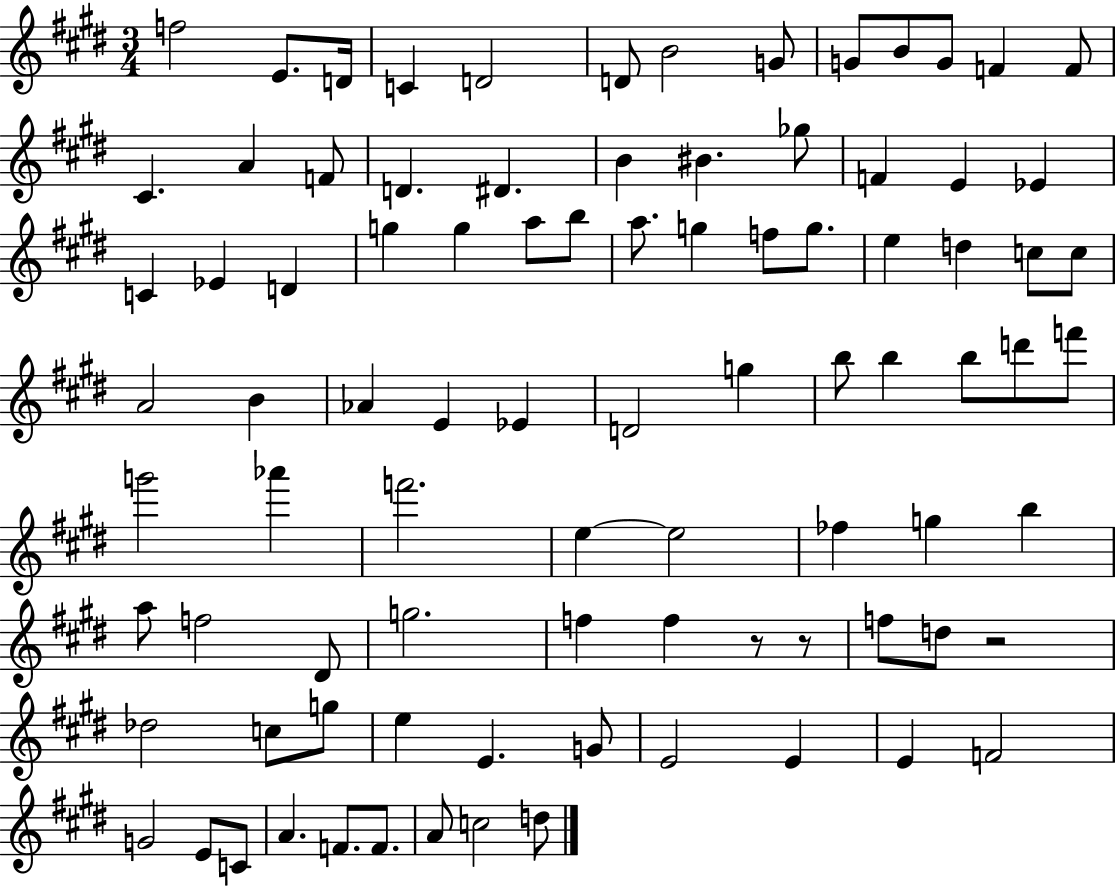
{
  \clef treble
  \numericTimeSignature
  \time 3/4
  \key e \major
  f''2 e'8. d'16 | c'4 d'2 | d'8 b'2 g'8 | g'8 b'8 g'8 f'4 f'8 | \break cis'4. a'4 f'8 | d'4. dis'4. | b'4 bis'4. ges''8 | f'4 e'4 ees'4 | \break c'4 ees'4 d'4 | g''4 g''4 a''8 b''8 | a''8. g''4 f''8 g''8. | e''4 d''4 c''8 c''8 | \break a'2 b'4 | aes'4 e'4 ees'4 | d'2 g''4 | b''8 b''4 b''8 d'''8 f'''8 | \break g'''2 aes'''4 | f'''2. | e''4~ e''2 | fes''4 g''4 b''4 | \break a''8 f''2 dis'8 | g''2. | f''4 f''4 r8 r8 | f''8 d''8 r2 | \break des''2 c''8 g''8 | e''4 e'4. g'8 | e'2 e'4 | e'4 f'2 | \break g'2 e'8 c'8 | a'4. f'8. f'8. | a'8 c''2 d''8 | \bar "|."
}